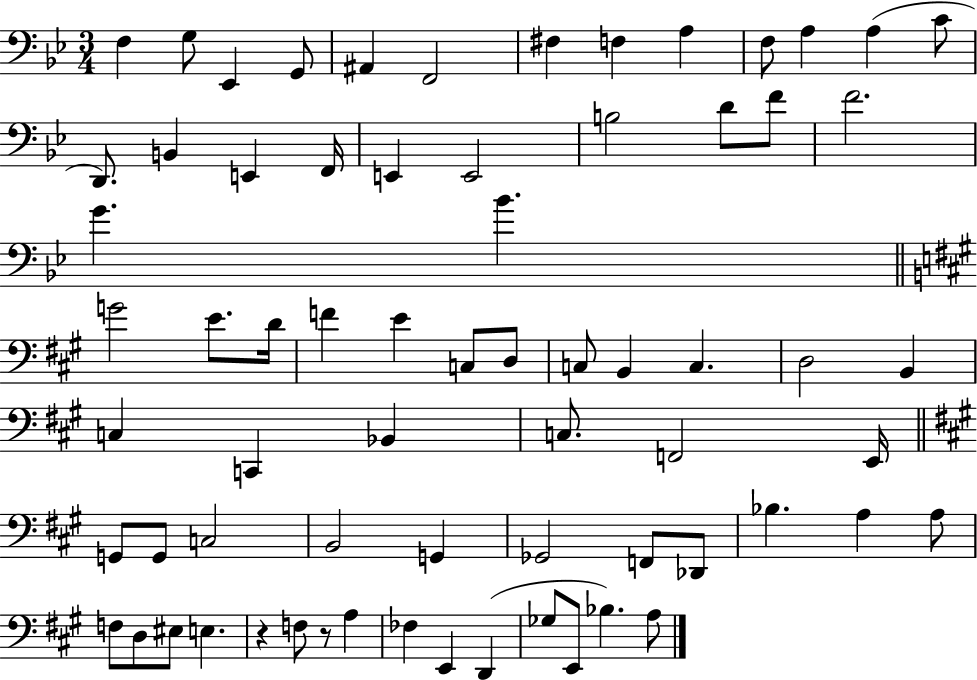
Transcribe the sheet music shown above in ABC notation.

X:1
T:
M:3/4
L:1/8
K:Bb clef=bass
F,2 G, E,,2 G,, | ^A,,2 F,,4 | ^F,2 =F,2 A,2 | F, A,2 (A,2 C |
D,,3/2) =B,,2 =E,,2 F,,/2 | =E,,2 =E,,4 | =B,4 D F | F6 |
G3 B3 ||
K:A clef=bass
=G4 E3/2 D/2 | =F2 E2 =C, D, | =C, B,,2 =C,3 | D,4 B,,2 |
=C,2 =C,,2 _B,,2 | =C,3/2 =F,,4 E,,/2 ||
K:A clef=bass
=G,, =G,, =C,4 | B,,4 =G,,2 | _G,,4 =F,, _D,, | _B,3 A,2 A, |
=F, D, ^E, =E,3 | z2 =F, z A,2 | _F,2 E,,2 (D,,2 | _G, E,, _B,3) A, |]